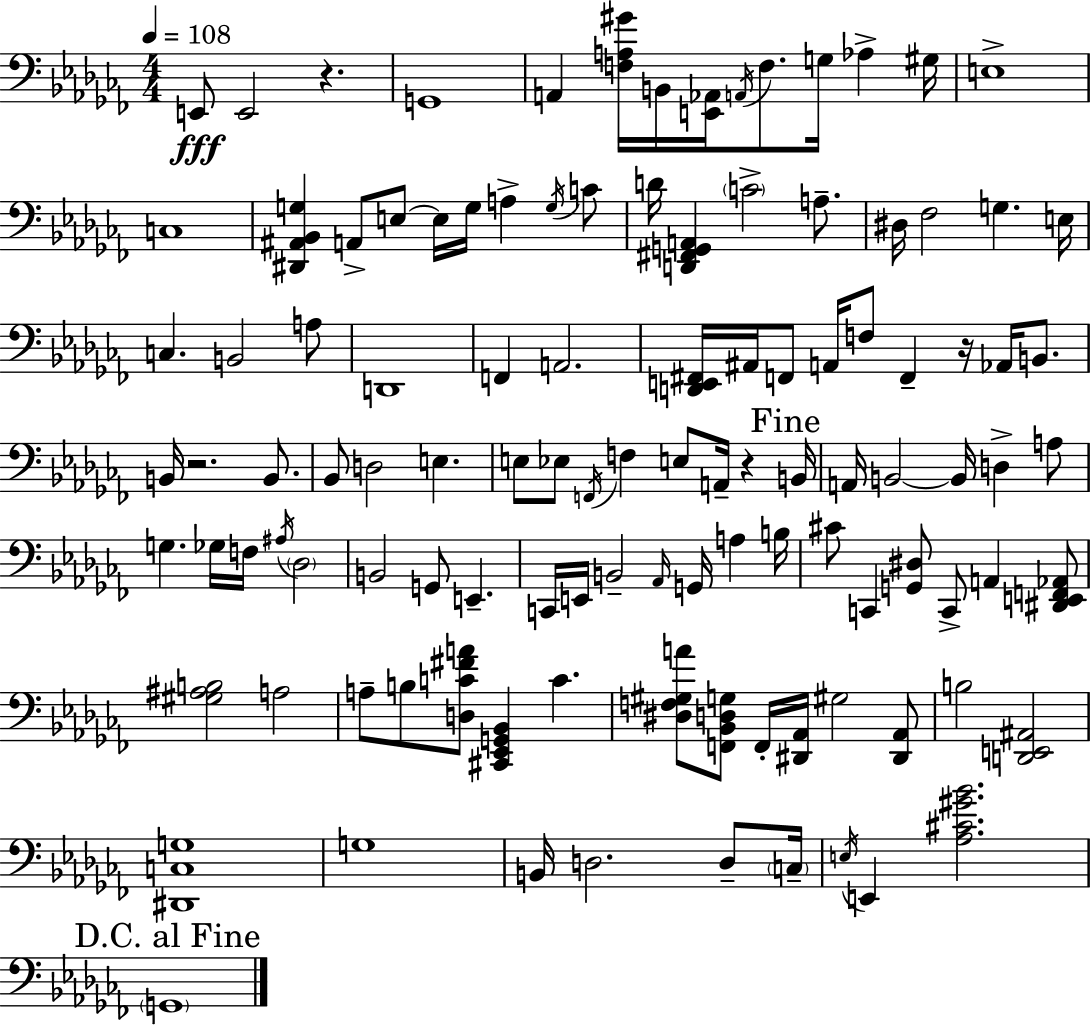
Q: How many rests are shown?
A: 4